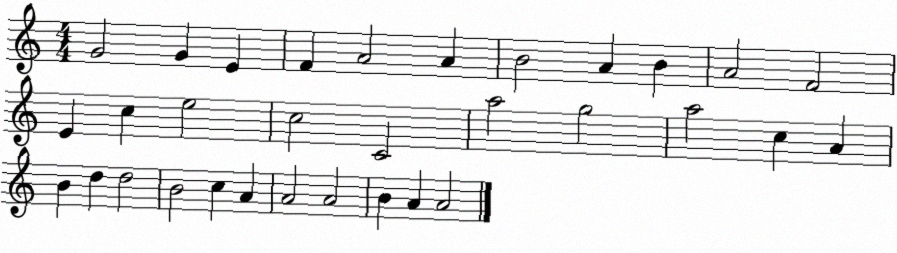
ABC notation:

X:1
T:
M:4/4
L:1/8
K:C
G4 G2 E2 | F2 A4 A2 | B4 A2 B2 | A4 F4 |
E2 c2 e4 | c4 C4 | a4 g4 | a4 c2 A2 |
B2 d2 d4 | B4 c2 A2 | A4 A4 | B2 A2 A4 |]